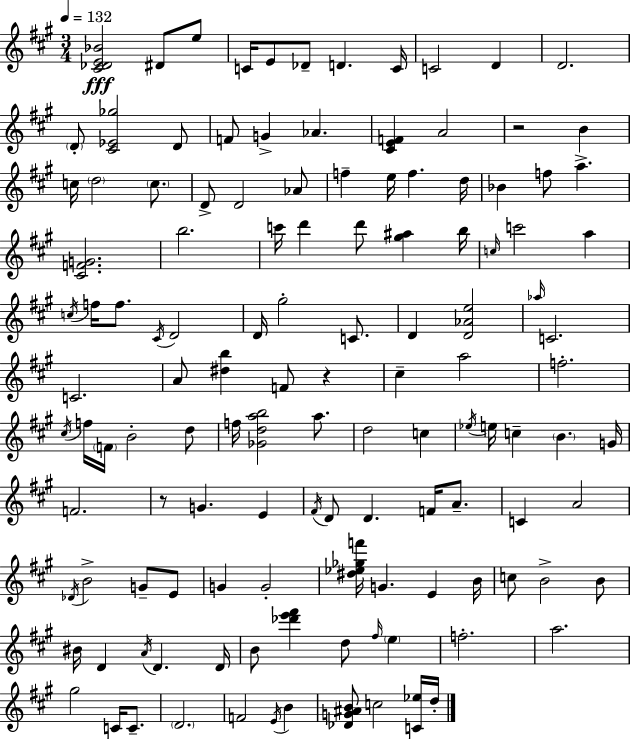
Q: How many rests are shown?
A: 3